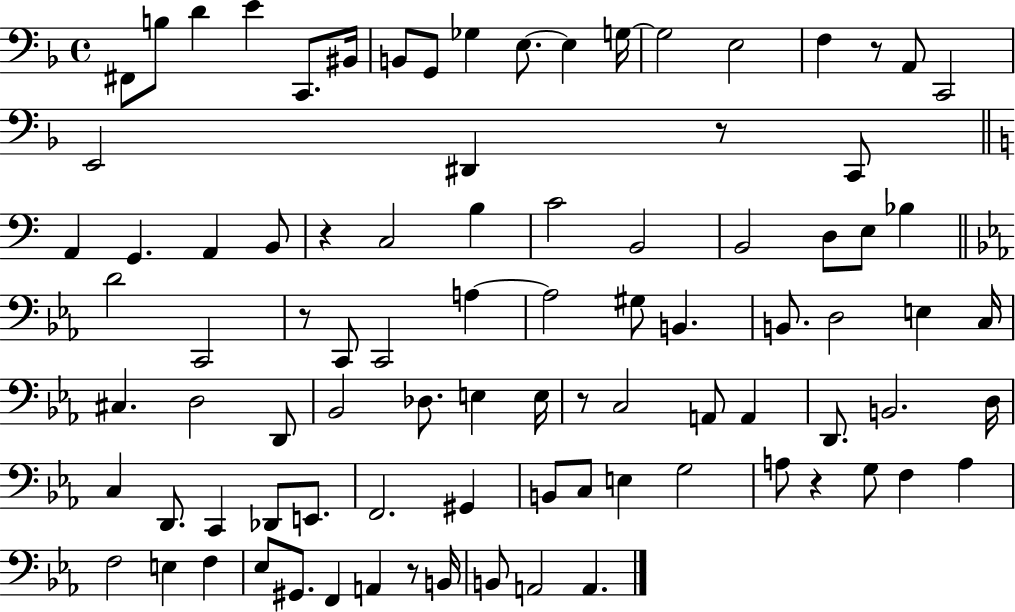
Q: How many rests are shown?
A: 7